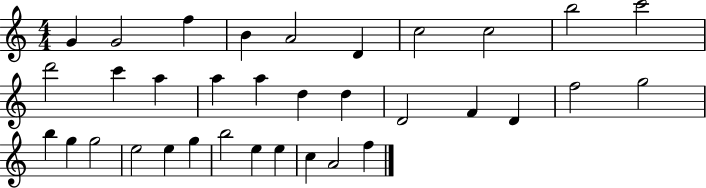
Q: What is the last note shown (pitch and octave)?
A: F5